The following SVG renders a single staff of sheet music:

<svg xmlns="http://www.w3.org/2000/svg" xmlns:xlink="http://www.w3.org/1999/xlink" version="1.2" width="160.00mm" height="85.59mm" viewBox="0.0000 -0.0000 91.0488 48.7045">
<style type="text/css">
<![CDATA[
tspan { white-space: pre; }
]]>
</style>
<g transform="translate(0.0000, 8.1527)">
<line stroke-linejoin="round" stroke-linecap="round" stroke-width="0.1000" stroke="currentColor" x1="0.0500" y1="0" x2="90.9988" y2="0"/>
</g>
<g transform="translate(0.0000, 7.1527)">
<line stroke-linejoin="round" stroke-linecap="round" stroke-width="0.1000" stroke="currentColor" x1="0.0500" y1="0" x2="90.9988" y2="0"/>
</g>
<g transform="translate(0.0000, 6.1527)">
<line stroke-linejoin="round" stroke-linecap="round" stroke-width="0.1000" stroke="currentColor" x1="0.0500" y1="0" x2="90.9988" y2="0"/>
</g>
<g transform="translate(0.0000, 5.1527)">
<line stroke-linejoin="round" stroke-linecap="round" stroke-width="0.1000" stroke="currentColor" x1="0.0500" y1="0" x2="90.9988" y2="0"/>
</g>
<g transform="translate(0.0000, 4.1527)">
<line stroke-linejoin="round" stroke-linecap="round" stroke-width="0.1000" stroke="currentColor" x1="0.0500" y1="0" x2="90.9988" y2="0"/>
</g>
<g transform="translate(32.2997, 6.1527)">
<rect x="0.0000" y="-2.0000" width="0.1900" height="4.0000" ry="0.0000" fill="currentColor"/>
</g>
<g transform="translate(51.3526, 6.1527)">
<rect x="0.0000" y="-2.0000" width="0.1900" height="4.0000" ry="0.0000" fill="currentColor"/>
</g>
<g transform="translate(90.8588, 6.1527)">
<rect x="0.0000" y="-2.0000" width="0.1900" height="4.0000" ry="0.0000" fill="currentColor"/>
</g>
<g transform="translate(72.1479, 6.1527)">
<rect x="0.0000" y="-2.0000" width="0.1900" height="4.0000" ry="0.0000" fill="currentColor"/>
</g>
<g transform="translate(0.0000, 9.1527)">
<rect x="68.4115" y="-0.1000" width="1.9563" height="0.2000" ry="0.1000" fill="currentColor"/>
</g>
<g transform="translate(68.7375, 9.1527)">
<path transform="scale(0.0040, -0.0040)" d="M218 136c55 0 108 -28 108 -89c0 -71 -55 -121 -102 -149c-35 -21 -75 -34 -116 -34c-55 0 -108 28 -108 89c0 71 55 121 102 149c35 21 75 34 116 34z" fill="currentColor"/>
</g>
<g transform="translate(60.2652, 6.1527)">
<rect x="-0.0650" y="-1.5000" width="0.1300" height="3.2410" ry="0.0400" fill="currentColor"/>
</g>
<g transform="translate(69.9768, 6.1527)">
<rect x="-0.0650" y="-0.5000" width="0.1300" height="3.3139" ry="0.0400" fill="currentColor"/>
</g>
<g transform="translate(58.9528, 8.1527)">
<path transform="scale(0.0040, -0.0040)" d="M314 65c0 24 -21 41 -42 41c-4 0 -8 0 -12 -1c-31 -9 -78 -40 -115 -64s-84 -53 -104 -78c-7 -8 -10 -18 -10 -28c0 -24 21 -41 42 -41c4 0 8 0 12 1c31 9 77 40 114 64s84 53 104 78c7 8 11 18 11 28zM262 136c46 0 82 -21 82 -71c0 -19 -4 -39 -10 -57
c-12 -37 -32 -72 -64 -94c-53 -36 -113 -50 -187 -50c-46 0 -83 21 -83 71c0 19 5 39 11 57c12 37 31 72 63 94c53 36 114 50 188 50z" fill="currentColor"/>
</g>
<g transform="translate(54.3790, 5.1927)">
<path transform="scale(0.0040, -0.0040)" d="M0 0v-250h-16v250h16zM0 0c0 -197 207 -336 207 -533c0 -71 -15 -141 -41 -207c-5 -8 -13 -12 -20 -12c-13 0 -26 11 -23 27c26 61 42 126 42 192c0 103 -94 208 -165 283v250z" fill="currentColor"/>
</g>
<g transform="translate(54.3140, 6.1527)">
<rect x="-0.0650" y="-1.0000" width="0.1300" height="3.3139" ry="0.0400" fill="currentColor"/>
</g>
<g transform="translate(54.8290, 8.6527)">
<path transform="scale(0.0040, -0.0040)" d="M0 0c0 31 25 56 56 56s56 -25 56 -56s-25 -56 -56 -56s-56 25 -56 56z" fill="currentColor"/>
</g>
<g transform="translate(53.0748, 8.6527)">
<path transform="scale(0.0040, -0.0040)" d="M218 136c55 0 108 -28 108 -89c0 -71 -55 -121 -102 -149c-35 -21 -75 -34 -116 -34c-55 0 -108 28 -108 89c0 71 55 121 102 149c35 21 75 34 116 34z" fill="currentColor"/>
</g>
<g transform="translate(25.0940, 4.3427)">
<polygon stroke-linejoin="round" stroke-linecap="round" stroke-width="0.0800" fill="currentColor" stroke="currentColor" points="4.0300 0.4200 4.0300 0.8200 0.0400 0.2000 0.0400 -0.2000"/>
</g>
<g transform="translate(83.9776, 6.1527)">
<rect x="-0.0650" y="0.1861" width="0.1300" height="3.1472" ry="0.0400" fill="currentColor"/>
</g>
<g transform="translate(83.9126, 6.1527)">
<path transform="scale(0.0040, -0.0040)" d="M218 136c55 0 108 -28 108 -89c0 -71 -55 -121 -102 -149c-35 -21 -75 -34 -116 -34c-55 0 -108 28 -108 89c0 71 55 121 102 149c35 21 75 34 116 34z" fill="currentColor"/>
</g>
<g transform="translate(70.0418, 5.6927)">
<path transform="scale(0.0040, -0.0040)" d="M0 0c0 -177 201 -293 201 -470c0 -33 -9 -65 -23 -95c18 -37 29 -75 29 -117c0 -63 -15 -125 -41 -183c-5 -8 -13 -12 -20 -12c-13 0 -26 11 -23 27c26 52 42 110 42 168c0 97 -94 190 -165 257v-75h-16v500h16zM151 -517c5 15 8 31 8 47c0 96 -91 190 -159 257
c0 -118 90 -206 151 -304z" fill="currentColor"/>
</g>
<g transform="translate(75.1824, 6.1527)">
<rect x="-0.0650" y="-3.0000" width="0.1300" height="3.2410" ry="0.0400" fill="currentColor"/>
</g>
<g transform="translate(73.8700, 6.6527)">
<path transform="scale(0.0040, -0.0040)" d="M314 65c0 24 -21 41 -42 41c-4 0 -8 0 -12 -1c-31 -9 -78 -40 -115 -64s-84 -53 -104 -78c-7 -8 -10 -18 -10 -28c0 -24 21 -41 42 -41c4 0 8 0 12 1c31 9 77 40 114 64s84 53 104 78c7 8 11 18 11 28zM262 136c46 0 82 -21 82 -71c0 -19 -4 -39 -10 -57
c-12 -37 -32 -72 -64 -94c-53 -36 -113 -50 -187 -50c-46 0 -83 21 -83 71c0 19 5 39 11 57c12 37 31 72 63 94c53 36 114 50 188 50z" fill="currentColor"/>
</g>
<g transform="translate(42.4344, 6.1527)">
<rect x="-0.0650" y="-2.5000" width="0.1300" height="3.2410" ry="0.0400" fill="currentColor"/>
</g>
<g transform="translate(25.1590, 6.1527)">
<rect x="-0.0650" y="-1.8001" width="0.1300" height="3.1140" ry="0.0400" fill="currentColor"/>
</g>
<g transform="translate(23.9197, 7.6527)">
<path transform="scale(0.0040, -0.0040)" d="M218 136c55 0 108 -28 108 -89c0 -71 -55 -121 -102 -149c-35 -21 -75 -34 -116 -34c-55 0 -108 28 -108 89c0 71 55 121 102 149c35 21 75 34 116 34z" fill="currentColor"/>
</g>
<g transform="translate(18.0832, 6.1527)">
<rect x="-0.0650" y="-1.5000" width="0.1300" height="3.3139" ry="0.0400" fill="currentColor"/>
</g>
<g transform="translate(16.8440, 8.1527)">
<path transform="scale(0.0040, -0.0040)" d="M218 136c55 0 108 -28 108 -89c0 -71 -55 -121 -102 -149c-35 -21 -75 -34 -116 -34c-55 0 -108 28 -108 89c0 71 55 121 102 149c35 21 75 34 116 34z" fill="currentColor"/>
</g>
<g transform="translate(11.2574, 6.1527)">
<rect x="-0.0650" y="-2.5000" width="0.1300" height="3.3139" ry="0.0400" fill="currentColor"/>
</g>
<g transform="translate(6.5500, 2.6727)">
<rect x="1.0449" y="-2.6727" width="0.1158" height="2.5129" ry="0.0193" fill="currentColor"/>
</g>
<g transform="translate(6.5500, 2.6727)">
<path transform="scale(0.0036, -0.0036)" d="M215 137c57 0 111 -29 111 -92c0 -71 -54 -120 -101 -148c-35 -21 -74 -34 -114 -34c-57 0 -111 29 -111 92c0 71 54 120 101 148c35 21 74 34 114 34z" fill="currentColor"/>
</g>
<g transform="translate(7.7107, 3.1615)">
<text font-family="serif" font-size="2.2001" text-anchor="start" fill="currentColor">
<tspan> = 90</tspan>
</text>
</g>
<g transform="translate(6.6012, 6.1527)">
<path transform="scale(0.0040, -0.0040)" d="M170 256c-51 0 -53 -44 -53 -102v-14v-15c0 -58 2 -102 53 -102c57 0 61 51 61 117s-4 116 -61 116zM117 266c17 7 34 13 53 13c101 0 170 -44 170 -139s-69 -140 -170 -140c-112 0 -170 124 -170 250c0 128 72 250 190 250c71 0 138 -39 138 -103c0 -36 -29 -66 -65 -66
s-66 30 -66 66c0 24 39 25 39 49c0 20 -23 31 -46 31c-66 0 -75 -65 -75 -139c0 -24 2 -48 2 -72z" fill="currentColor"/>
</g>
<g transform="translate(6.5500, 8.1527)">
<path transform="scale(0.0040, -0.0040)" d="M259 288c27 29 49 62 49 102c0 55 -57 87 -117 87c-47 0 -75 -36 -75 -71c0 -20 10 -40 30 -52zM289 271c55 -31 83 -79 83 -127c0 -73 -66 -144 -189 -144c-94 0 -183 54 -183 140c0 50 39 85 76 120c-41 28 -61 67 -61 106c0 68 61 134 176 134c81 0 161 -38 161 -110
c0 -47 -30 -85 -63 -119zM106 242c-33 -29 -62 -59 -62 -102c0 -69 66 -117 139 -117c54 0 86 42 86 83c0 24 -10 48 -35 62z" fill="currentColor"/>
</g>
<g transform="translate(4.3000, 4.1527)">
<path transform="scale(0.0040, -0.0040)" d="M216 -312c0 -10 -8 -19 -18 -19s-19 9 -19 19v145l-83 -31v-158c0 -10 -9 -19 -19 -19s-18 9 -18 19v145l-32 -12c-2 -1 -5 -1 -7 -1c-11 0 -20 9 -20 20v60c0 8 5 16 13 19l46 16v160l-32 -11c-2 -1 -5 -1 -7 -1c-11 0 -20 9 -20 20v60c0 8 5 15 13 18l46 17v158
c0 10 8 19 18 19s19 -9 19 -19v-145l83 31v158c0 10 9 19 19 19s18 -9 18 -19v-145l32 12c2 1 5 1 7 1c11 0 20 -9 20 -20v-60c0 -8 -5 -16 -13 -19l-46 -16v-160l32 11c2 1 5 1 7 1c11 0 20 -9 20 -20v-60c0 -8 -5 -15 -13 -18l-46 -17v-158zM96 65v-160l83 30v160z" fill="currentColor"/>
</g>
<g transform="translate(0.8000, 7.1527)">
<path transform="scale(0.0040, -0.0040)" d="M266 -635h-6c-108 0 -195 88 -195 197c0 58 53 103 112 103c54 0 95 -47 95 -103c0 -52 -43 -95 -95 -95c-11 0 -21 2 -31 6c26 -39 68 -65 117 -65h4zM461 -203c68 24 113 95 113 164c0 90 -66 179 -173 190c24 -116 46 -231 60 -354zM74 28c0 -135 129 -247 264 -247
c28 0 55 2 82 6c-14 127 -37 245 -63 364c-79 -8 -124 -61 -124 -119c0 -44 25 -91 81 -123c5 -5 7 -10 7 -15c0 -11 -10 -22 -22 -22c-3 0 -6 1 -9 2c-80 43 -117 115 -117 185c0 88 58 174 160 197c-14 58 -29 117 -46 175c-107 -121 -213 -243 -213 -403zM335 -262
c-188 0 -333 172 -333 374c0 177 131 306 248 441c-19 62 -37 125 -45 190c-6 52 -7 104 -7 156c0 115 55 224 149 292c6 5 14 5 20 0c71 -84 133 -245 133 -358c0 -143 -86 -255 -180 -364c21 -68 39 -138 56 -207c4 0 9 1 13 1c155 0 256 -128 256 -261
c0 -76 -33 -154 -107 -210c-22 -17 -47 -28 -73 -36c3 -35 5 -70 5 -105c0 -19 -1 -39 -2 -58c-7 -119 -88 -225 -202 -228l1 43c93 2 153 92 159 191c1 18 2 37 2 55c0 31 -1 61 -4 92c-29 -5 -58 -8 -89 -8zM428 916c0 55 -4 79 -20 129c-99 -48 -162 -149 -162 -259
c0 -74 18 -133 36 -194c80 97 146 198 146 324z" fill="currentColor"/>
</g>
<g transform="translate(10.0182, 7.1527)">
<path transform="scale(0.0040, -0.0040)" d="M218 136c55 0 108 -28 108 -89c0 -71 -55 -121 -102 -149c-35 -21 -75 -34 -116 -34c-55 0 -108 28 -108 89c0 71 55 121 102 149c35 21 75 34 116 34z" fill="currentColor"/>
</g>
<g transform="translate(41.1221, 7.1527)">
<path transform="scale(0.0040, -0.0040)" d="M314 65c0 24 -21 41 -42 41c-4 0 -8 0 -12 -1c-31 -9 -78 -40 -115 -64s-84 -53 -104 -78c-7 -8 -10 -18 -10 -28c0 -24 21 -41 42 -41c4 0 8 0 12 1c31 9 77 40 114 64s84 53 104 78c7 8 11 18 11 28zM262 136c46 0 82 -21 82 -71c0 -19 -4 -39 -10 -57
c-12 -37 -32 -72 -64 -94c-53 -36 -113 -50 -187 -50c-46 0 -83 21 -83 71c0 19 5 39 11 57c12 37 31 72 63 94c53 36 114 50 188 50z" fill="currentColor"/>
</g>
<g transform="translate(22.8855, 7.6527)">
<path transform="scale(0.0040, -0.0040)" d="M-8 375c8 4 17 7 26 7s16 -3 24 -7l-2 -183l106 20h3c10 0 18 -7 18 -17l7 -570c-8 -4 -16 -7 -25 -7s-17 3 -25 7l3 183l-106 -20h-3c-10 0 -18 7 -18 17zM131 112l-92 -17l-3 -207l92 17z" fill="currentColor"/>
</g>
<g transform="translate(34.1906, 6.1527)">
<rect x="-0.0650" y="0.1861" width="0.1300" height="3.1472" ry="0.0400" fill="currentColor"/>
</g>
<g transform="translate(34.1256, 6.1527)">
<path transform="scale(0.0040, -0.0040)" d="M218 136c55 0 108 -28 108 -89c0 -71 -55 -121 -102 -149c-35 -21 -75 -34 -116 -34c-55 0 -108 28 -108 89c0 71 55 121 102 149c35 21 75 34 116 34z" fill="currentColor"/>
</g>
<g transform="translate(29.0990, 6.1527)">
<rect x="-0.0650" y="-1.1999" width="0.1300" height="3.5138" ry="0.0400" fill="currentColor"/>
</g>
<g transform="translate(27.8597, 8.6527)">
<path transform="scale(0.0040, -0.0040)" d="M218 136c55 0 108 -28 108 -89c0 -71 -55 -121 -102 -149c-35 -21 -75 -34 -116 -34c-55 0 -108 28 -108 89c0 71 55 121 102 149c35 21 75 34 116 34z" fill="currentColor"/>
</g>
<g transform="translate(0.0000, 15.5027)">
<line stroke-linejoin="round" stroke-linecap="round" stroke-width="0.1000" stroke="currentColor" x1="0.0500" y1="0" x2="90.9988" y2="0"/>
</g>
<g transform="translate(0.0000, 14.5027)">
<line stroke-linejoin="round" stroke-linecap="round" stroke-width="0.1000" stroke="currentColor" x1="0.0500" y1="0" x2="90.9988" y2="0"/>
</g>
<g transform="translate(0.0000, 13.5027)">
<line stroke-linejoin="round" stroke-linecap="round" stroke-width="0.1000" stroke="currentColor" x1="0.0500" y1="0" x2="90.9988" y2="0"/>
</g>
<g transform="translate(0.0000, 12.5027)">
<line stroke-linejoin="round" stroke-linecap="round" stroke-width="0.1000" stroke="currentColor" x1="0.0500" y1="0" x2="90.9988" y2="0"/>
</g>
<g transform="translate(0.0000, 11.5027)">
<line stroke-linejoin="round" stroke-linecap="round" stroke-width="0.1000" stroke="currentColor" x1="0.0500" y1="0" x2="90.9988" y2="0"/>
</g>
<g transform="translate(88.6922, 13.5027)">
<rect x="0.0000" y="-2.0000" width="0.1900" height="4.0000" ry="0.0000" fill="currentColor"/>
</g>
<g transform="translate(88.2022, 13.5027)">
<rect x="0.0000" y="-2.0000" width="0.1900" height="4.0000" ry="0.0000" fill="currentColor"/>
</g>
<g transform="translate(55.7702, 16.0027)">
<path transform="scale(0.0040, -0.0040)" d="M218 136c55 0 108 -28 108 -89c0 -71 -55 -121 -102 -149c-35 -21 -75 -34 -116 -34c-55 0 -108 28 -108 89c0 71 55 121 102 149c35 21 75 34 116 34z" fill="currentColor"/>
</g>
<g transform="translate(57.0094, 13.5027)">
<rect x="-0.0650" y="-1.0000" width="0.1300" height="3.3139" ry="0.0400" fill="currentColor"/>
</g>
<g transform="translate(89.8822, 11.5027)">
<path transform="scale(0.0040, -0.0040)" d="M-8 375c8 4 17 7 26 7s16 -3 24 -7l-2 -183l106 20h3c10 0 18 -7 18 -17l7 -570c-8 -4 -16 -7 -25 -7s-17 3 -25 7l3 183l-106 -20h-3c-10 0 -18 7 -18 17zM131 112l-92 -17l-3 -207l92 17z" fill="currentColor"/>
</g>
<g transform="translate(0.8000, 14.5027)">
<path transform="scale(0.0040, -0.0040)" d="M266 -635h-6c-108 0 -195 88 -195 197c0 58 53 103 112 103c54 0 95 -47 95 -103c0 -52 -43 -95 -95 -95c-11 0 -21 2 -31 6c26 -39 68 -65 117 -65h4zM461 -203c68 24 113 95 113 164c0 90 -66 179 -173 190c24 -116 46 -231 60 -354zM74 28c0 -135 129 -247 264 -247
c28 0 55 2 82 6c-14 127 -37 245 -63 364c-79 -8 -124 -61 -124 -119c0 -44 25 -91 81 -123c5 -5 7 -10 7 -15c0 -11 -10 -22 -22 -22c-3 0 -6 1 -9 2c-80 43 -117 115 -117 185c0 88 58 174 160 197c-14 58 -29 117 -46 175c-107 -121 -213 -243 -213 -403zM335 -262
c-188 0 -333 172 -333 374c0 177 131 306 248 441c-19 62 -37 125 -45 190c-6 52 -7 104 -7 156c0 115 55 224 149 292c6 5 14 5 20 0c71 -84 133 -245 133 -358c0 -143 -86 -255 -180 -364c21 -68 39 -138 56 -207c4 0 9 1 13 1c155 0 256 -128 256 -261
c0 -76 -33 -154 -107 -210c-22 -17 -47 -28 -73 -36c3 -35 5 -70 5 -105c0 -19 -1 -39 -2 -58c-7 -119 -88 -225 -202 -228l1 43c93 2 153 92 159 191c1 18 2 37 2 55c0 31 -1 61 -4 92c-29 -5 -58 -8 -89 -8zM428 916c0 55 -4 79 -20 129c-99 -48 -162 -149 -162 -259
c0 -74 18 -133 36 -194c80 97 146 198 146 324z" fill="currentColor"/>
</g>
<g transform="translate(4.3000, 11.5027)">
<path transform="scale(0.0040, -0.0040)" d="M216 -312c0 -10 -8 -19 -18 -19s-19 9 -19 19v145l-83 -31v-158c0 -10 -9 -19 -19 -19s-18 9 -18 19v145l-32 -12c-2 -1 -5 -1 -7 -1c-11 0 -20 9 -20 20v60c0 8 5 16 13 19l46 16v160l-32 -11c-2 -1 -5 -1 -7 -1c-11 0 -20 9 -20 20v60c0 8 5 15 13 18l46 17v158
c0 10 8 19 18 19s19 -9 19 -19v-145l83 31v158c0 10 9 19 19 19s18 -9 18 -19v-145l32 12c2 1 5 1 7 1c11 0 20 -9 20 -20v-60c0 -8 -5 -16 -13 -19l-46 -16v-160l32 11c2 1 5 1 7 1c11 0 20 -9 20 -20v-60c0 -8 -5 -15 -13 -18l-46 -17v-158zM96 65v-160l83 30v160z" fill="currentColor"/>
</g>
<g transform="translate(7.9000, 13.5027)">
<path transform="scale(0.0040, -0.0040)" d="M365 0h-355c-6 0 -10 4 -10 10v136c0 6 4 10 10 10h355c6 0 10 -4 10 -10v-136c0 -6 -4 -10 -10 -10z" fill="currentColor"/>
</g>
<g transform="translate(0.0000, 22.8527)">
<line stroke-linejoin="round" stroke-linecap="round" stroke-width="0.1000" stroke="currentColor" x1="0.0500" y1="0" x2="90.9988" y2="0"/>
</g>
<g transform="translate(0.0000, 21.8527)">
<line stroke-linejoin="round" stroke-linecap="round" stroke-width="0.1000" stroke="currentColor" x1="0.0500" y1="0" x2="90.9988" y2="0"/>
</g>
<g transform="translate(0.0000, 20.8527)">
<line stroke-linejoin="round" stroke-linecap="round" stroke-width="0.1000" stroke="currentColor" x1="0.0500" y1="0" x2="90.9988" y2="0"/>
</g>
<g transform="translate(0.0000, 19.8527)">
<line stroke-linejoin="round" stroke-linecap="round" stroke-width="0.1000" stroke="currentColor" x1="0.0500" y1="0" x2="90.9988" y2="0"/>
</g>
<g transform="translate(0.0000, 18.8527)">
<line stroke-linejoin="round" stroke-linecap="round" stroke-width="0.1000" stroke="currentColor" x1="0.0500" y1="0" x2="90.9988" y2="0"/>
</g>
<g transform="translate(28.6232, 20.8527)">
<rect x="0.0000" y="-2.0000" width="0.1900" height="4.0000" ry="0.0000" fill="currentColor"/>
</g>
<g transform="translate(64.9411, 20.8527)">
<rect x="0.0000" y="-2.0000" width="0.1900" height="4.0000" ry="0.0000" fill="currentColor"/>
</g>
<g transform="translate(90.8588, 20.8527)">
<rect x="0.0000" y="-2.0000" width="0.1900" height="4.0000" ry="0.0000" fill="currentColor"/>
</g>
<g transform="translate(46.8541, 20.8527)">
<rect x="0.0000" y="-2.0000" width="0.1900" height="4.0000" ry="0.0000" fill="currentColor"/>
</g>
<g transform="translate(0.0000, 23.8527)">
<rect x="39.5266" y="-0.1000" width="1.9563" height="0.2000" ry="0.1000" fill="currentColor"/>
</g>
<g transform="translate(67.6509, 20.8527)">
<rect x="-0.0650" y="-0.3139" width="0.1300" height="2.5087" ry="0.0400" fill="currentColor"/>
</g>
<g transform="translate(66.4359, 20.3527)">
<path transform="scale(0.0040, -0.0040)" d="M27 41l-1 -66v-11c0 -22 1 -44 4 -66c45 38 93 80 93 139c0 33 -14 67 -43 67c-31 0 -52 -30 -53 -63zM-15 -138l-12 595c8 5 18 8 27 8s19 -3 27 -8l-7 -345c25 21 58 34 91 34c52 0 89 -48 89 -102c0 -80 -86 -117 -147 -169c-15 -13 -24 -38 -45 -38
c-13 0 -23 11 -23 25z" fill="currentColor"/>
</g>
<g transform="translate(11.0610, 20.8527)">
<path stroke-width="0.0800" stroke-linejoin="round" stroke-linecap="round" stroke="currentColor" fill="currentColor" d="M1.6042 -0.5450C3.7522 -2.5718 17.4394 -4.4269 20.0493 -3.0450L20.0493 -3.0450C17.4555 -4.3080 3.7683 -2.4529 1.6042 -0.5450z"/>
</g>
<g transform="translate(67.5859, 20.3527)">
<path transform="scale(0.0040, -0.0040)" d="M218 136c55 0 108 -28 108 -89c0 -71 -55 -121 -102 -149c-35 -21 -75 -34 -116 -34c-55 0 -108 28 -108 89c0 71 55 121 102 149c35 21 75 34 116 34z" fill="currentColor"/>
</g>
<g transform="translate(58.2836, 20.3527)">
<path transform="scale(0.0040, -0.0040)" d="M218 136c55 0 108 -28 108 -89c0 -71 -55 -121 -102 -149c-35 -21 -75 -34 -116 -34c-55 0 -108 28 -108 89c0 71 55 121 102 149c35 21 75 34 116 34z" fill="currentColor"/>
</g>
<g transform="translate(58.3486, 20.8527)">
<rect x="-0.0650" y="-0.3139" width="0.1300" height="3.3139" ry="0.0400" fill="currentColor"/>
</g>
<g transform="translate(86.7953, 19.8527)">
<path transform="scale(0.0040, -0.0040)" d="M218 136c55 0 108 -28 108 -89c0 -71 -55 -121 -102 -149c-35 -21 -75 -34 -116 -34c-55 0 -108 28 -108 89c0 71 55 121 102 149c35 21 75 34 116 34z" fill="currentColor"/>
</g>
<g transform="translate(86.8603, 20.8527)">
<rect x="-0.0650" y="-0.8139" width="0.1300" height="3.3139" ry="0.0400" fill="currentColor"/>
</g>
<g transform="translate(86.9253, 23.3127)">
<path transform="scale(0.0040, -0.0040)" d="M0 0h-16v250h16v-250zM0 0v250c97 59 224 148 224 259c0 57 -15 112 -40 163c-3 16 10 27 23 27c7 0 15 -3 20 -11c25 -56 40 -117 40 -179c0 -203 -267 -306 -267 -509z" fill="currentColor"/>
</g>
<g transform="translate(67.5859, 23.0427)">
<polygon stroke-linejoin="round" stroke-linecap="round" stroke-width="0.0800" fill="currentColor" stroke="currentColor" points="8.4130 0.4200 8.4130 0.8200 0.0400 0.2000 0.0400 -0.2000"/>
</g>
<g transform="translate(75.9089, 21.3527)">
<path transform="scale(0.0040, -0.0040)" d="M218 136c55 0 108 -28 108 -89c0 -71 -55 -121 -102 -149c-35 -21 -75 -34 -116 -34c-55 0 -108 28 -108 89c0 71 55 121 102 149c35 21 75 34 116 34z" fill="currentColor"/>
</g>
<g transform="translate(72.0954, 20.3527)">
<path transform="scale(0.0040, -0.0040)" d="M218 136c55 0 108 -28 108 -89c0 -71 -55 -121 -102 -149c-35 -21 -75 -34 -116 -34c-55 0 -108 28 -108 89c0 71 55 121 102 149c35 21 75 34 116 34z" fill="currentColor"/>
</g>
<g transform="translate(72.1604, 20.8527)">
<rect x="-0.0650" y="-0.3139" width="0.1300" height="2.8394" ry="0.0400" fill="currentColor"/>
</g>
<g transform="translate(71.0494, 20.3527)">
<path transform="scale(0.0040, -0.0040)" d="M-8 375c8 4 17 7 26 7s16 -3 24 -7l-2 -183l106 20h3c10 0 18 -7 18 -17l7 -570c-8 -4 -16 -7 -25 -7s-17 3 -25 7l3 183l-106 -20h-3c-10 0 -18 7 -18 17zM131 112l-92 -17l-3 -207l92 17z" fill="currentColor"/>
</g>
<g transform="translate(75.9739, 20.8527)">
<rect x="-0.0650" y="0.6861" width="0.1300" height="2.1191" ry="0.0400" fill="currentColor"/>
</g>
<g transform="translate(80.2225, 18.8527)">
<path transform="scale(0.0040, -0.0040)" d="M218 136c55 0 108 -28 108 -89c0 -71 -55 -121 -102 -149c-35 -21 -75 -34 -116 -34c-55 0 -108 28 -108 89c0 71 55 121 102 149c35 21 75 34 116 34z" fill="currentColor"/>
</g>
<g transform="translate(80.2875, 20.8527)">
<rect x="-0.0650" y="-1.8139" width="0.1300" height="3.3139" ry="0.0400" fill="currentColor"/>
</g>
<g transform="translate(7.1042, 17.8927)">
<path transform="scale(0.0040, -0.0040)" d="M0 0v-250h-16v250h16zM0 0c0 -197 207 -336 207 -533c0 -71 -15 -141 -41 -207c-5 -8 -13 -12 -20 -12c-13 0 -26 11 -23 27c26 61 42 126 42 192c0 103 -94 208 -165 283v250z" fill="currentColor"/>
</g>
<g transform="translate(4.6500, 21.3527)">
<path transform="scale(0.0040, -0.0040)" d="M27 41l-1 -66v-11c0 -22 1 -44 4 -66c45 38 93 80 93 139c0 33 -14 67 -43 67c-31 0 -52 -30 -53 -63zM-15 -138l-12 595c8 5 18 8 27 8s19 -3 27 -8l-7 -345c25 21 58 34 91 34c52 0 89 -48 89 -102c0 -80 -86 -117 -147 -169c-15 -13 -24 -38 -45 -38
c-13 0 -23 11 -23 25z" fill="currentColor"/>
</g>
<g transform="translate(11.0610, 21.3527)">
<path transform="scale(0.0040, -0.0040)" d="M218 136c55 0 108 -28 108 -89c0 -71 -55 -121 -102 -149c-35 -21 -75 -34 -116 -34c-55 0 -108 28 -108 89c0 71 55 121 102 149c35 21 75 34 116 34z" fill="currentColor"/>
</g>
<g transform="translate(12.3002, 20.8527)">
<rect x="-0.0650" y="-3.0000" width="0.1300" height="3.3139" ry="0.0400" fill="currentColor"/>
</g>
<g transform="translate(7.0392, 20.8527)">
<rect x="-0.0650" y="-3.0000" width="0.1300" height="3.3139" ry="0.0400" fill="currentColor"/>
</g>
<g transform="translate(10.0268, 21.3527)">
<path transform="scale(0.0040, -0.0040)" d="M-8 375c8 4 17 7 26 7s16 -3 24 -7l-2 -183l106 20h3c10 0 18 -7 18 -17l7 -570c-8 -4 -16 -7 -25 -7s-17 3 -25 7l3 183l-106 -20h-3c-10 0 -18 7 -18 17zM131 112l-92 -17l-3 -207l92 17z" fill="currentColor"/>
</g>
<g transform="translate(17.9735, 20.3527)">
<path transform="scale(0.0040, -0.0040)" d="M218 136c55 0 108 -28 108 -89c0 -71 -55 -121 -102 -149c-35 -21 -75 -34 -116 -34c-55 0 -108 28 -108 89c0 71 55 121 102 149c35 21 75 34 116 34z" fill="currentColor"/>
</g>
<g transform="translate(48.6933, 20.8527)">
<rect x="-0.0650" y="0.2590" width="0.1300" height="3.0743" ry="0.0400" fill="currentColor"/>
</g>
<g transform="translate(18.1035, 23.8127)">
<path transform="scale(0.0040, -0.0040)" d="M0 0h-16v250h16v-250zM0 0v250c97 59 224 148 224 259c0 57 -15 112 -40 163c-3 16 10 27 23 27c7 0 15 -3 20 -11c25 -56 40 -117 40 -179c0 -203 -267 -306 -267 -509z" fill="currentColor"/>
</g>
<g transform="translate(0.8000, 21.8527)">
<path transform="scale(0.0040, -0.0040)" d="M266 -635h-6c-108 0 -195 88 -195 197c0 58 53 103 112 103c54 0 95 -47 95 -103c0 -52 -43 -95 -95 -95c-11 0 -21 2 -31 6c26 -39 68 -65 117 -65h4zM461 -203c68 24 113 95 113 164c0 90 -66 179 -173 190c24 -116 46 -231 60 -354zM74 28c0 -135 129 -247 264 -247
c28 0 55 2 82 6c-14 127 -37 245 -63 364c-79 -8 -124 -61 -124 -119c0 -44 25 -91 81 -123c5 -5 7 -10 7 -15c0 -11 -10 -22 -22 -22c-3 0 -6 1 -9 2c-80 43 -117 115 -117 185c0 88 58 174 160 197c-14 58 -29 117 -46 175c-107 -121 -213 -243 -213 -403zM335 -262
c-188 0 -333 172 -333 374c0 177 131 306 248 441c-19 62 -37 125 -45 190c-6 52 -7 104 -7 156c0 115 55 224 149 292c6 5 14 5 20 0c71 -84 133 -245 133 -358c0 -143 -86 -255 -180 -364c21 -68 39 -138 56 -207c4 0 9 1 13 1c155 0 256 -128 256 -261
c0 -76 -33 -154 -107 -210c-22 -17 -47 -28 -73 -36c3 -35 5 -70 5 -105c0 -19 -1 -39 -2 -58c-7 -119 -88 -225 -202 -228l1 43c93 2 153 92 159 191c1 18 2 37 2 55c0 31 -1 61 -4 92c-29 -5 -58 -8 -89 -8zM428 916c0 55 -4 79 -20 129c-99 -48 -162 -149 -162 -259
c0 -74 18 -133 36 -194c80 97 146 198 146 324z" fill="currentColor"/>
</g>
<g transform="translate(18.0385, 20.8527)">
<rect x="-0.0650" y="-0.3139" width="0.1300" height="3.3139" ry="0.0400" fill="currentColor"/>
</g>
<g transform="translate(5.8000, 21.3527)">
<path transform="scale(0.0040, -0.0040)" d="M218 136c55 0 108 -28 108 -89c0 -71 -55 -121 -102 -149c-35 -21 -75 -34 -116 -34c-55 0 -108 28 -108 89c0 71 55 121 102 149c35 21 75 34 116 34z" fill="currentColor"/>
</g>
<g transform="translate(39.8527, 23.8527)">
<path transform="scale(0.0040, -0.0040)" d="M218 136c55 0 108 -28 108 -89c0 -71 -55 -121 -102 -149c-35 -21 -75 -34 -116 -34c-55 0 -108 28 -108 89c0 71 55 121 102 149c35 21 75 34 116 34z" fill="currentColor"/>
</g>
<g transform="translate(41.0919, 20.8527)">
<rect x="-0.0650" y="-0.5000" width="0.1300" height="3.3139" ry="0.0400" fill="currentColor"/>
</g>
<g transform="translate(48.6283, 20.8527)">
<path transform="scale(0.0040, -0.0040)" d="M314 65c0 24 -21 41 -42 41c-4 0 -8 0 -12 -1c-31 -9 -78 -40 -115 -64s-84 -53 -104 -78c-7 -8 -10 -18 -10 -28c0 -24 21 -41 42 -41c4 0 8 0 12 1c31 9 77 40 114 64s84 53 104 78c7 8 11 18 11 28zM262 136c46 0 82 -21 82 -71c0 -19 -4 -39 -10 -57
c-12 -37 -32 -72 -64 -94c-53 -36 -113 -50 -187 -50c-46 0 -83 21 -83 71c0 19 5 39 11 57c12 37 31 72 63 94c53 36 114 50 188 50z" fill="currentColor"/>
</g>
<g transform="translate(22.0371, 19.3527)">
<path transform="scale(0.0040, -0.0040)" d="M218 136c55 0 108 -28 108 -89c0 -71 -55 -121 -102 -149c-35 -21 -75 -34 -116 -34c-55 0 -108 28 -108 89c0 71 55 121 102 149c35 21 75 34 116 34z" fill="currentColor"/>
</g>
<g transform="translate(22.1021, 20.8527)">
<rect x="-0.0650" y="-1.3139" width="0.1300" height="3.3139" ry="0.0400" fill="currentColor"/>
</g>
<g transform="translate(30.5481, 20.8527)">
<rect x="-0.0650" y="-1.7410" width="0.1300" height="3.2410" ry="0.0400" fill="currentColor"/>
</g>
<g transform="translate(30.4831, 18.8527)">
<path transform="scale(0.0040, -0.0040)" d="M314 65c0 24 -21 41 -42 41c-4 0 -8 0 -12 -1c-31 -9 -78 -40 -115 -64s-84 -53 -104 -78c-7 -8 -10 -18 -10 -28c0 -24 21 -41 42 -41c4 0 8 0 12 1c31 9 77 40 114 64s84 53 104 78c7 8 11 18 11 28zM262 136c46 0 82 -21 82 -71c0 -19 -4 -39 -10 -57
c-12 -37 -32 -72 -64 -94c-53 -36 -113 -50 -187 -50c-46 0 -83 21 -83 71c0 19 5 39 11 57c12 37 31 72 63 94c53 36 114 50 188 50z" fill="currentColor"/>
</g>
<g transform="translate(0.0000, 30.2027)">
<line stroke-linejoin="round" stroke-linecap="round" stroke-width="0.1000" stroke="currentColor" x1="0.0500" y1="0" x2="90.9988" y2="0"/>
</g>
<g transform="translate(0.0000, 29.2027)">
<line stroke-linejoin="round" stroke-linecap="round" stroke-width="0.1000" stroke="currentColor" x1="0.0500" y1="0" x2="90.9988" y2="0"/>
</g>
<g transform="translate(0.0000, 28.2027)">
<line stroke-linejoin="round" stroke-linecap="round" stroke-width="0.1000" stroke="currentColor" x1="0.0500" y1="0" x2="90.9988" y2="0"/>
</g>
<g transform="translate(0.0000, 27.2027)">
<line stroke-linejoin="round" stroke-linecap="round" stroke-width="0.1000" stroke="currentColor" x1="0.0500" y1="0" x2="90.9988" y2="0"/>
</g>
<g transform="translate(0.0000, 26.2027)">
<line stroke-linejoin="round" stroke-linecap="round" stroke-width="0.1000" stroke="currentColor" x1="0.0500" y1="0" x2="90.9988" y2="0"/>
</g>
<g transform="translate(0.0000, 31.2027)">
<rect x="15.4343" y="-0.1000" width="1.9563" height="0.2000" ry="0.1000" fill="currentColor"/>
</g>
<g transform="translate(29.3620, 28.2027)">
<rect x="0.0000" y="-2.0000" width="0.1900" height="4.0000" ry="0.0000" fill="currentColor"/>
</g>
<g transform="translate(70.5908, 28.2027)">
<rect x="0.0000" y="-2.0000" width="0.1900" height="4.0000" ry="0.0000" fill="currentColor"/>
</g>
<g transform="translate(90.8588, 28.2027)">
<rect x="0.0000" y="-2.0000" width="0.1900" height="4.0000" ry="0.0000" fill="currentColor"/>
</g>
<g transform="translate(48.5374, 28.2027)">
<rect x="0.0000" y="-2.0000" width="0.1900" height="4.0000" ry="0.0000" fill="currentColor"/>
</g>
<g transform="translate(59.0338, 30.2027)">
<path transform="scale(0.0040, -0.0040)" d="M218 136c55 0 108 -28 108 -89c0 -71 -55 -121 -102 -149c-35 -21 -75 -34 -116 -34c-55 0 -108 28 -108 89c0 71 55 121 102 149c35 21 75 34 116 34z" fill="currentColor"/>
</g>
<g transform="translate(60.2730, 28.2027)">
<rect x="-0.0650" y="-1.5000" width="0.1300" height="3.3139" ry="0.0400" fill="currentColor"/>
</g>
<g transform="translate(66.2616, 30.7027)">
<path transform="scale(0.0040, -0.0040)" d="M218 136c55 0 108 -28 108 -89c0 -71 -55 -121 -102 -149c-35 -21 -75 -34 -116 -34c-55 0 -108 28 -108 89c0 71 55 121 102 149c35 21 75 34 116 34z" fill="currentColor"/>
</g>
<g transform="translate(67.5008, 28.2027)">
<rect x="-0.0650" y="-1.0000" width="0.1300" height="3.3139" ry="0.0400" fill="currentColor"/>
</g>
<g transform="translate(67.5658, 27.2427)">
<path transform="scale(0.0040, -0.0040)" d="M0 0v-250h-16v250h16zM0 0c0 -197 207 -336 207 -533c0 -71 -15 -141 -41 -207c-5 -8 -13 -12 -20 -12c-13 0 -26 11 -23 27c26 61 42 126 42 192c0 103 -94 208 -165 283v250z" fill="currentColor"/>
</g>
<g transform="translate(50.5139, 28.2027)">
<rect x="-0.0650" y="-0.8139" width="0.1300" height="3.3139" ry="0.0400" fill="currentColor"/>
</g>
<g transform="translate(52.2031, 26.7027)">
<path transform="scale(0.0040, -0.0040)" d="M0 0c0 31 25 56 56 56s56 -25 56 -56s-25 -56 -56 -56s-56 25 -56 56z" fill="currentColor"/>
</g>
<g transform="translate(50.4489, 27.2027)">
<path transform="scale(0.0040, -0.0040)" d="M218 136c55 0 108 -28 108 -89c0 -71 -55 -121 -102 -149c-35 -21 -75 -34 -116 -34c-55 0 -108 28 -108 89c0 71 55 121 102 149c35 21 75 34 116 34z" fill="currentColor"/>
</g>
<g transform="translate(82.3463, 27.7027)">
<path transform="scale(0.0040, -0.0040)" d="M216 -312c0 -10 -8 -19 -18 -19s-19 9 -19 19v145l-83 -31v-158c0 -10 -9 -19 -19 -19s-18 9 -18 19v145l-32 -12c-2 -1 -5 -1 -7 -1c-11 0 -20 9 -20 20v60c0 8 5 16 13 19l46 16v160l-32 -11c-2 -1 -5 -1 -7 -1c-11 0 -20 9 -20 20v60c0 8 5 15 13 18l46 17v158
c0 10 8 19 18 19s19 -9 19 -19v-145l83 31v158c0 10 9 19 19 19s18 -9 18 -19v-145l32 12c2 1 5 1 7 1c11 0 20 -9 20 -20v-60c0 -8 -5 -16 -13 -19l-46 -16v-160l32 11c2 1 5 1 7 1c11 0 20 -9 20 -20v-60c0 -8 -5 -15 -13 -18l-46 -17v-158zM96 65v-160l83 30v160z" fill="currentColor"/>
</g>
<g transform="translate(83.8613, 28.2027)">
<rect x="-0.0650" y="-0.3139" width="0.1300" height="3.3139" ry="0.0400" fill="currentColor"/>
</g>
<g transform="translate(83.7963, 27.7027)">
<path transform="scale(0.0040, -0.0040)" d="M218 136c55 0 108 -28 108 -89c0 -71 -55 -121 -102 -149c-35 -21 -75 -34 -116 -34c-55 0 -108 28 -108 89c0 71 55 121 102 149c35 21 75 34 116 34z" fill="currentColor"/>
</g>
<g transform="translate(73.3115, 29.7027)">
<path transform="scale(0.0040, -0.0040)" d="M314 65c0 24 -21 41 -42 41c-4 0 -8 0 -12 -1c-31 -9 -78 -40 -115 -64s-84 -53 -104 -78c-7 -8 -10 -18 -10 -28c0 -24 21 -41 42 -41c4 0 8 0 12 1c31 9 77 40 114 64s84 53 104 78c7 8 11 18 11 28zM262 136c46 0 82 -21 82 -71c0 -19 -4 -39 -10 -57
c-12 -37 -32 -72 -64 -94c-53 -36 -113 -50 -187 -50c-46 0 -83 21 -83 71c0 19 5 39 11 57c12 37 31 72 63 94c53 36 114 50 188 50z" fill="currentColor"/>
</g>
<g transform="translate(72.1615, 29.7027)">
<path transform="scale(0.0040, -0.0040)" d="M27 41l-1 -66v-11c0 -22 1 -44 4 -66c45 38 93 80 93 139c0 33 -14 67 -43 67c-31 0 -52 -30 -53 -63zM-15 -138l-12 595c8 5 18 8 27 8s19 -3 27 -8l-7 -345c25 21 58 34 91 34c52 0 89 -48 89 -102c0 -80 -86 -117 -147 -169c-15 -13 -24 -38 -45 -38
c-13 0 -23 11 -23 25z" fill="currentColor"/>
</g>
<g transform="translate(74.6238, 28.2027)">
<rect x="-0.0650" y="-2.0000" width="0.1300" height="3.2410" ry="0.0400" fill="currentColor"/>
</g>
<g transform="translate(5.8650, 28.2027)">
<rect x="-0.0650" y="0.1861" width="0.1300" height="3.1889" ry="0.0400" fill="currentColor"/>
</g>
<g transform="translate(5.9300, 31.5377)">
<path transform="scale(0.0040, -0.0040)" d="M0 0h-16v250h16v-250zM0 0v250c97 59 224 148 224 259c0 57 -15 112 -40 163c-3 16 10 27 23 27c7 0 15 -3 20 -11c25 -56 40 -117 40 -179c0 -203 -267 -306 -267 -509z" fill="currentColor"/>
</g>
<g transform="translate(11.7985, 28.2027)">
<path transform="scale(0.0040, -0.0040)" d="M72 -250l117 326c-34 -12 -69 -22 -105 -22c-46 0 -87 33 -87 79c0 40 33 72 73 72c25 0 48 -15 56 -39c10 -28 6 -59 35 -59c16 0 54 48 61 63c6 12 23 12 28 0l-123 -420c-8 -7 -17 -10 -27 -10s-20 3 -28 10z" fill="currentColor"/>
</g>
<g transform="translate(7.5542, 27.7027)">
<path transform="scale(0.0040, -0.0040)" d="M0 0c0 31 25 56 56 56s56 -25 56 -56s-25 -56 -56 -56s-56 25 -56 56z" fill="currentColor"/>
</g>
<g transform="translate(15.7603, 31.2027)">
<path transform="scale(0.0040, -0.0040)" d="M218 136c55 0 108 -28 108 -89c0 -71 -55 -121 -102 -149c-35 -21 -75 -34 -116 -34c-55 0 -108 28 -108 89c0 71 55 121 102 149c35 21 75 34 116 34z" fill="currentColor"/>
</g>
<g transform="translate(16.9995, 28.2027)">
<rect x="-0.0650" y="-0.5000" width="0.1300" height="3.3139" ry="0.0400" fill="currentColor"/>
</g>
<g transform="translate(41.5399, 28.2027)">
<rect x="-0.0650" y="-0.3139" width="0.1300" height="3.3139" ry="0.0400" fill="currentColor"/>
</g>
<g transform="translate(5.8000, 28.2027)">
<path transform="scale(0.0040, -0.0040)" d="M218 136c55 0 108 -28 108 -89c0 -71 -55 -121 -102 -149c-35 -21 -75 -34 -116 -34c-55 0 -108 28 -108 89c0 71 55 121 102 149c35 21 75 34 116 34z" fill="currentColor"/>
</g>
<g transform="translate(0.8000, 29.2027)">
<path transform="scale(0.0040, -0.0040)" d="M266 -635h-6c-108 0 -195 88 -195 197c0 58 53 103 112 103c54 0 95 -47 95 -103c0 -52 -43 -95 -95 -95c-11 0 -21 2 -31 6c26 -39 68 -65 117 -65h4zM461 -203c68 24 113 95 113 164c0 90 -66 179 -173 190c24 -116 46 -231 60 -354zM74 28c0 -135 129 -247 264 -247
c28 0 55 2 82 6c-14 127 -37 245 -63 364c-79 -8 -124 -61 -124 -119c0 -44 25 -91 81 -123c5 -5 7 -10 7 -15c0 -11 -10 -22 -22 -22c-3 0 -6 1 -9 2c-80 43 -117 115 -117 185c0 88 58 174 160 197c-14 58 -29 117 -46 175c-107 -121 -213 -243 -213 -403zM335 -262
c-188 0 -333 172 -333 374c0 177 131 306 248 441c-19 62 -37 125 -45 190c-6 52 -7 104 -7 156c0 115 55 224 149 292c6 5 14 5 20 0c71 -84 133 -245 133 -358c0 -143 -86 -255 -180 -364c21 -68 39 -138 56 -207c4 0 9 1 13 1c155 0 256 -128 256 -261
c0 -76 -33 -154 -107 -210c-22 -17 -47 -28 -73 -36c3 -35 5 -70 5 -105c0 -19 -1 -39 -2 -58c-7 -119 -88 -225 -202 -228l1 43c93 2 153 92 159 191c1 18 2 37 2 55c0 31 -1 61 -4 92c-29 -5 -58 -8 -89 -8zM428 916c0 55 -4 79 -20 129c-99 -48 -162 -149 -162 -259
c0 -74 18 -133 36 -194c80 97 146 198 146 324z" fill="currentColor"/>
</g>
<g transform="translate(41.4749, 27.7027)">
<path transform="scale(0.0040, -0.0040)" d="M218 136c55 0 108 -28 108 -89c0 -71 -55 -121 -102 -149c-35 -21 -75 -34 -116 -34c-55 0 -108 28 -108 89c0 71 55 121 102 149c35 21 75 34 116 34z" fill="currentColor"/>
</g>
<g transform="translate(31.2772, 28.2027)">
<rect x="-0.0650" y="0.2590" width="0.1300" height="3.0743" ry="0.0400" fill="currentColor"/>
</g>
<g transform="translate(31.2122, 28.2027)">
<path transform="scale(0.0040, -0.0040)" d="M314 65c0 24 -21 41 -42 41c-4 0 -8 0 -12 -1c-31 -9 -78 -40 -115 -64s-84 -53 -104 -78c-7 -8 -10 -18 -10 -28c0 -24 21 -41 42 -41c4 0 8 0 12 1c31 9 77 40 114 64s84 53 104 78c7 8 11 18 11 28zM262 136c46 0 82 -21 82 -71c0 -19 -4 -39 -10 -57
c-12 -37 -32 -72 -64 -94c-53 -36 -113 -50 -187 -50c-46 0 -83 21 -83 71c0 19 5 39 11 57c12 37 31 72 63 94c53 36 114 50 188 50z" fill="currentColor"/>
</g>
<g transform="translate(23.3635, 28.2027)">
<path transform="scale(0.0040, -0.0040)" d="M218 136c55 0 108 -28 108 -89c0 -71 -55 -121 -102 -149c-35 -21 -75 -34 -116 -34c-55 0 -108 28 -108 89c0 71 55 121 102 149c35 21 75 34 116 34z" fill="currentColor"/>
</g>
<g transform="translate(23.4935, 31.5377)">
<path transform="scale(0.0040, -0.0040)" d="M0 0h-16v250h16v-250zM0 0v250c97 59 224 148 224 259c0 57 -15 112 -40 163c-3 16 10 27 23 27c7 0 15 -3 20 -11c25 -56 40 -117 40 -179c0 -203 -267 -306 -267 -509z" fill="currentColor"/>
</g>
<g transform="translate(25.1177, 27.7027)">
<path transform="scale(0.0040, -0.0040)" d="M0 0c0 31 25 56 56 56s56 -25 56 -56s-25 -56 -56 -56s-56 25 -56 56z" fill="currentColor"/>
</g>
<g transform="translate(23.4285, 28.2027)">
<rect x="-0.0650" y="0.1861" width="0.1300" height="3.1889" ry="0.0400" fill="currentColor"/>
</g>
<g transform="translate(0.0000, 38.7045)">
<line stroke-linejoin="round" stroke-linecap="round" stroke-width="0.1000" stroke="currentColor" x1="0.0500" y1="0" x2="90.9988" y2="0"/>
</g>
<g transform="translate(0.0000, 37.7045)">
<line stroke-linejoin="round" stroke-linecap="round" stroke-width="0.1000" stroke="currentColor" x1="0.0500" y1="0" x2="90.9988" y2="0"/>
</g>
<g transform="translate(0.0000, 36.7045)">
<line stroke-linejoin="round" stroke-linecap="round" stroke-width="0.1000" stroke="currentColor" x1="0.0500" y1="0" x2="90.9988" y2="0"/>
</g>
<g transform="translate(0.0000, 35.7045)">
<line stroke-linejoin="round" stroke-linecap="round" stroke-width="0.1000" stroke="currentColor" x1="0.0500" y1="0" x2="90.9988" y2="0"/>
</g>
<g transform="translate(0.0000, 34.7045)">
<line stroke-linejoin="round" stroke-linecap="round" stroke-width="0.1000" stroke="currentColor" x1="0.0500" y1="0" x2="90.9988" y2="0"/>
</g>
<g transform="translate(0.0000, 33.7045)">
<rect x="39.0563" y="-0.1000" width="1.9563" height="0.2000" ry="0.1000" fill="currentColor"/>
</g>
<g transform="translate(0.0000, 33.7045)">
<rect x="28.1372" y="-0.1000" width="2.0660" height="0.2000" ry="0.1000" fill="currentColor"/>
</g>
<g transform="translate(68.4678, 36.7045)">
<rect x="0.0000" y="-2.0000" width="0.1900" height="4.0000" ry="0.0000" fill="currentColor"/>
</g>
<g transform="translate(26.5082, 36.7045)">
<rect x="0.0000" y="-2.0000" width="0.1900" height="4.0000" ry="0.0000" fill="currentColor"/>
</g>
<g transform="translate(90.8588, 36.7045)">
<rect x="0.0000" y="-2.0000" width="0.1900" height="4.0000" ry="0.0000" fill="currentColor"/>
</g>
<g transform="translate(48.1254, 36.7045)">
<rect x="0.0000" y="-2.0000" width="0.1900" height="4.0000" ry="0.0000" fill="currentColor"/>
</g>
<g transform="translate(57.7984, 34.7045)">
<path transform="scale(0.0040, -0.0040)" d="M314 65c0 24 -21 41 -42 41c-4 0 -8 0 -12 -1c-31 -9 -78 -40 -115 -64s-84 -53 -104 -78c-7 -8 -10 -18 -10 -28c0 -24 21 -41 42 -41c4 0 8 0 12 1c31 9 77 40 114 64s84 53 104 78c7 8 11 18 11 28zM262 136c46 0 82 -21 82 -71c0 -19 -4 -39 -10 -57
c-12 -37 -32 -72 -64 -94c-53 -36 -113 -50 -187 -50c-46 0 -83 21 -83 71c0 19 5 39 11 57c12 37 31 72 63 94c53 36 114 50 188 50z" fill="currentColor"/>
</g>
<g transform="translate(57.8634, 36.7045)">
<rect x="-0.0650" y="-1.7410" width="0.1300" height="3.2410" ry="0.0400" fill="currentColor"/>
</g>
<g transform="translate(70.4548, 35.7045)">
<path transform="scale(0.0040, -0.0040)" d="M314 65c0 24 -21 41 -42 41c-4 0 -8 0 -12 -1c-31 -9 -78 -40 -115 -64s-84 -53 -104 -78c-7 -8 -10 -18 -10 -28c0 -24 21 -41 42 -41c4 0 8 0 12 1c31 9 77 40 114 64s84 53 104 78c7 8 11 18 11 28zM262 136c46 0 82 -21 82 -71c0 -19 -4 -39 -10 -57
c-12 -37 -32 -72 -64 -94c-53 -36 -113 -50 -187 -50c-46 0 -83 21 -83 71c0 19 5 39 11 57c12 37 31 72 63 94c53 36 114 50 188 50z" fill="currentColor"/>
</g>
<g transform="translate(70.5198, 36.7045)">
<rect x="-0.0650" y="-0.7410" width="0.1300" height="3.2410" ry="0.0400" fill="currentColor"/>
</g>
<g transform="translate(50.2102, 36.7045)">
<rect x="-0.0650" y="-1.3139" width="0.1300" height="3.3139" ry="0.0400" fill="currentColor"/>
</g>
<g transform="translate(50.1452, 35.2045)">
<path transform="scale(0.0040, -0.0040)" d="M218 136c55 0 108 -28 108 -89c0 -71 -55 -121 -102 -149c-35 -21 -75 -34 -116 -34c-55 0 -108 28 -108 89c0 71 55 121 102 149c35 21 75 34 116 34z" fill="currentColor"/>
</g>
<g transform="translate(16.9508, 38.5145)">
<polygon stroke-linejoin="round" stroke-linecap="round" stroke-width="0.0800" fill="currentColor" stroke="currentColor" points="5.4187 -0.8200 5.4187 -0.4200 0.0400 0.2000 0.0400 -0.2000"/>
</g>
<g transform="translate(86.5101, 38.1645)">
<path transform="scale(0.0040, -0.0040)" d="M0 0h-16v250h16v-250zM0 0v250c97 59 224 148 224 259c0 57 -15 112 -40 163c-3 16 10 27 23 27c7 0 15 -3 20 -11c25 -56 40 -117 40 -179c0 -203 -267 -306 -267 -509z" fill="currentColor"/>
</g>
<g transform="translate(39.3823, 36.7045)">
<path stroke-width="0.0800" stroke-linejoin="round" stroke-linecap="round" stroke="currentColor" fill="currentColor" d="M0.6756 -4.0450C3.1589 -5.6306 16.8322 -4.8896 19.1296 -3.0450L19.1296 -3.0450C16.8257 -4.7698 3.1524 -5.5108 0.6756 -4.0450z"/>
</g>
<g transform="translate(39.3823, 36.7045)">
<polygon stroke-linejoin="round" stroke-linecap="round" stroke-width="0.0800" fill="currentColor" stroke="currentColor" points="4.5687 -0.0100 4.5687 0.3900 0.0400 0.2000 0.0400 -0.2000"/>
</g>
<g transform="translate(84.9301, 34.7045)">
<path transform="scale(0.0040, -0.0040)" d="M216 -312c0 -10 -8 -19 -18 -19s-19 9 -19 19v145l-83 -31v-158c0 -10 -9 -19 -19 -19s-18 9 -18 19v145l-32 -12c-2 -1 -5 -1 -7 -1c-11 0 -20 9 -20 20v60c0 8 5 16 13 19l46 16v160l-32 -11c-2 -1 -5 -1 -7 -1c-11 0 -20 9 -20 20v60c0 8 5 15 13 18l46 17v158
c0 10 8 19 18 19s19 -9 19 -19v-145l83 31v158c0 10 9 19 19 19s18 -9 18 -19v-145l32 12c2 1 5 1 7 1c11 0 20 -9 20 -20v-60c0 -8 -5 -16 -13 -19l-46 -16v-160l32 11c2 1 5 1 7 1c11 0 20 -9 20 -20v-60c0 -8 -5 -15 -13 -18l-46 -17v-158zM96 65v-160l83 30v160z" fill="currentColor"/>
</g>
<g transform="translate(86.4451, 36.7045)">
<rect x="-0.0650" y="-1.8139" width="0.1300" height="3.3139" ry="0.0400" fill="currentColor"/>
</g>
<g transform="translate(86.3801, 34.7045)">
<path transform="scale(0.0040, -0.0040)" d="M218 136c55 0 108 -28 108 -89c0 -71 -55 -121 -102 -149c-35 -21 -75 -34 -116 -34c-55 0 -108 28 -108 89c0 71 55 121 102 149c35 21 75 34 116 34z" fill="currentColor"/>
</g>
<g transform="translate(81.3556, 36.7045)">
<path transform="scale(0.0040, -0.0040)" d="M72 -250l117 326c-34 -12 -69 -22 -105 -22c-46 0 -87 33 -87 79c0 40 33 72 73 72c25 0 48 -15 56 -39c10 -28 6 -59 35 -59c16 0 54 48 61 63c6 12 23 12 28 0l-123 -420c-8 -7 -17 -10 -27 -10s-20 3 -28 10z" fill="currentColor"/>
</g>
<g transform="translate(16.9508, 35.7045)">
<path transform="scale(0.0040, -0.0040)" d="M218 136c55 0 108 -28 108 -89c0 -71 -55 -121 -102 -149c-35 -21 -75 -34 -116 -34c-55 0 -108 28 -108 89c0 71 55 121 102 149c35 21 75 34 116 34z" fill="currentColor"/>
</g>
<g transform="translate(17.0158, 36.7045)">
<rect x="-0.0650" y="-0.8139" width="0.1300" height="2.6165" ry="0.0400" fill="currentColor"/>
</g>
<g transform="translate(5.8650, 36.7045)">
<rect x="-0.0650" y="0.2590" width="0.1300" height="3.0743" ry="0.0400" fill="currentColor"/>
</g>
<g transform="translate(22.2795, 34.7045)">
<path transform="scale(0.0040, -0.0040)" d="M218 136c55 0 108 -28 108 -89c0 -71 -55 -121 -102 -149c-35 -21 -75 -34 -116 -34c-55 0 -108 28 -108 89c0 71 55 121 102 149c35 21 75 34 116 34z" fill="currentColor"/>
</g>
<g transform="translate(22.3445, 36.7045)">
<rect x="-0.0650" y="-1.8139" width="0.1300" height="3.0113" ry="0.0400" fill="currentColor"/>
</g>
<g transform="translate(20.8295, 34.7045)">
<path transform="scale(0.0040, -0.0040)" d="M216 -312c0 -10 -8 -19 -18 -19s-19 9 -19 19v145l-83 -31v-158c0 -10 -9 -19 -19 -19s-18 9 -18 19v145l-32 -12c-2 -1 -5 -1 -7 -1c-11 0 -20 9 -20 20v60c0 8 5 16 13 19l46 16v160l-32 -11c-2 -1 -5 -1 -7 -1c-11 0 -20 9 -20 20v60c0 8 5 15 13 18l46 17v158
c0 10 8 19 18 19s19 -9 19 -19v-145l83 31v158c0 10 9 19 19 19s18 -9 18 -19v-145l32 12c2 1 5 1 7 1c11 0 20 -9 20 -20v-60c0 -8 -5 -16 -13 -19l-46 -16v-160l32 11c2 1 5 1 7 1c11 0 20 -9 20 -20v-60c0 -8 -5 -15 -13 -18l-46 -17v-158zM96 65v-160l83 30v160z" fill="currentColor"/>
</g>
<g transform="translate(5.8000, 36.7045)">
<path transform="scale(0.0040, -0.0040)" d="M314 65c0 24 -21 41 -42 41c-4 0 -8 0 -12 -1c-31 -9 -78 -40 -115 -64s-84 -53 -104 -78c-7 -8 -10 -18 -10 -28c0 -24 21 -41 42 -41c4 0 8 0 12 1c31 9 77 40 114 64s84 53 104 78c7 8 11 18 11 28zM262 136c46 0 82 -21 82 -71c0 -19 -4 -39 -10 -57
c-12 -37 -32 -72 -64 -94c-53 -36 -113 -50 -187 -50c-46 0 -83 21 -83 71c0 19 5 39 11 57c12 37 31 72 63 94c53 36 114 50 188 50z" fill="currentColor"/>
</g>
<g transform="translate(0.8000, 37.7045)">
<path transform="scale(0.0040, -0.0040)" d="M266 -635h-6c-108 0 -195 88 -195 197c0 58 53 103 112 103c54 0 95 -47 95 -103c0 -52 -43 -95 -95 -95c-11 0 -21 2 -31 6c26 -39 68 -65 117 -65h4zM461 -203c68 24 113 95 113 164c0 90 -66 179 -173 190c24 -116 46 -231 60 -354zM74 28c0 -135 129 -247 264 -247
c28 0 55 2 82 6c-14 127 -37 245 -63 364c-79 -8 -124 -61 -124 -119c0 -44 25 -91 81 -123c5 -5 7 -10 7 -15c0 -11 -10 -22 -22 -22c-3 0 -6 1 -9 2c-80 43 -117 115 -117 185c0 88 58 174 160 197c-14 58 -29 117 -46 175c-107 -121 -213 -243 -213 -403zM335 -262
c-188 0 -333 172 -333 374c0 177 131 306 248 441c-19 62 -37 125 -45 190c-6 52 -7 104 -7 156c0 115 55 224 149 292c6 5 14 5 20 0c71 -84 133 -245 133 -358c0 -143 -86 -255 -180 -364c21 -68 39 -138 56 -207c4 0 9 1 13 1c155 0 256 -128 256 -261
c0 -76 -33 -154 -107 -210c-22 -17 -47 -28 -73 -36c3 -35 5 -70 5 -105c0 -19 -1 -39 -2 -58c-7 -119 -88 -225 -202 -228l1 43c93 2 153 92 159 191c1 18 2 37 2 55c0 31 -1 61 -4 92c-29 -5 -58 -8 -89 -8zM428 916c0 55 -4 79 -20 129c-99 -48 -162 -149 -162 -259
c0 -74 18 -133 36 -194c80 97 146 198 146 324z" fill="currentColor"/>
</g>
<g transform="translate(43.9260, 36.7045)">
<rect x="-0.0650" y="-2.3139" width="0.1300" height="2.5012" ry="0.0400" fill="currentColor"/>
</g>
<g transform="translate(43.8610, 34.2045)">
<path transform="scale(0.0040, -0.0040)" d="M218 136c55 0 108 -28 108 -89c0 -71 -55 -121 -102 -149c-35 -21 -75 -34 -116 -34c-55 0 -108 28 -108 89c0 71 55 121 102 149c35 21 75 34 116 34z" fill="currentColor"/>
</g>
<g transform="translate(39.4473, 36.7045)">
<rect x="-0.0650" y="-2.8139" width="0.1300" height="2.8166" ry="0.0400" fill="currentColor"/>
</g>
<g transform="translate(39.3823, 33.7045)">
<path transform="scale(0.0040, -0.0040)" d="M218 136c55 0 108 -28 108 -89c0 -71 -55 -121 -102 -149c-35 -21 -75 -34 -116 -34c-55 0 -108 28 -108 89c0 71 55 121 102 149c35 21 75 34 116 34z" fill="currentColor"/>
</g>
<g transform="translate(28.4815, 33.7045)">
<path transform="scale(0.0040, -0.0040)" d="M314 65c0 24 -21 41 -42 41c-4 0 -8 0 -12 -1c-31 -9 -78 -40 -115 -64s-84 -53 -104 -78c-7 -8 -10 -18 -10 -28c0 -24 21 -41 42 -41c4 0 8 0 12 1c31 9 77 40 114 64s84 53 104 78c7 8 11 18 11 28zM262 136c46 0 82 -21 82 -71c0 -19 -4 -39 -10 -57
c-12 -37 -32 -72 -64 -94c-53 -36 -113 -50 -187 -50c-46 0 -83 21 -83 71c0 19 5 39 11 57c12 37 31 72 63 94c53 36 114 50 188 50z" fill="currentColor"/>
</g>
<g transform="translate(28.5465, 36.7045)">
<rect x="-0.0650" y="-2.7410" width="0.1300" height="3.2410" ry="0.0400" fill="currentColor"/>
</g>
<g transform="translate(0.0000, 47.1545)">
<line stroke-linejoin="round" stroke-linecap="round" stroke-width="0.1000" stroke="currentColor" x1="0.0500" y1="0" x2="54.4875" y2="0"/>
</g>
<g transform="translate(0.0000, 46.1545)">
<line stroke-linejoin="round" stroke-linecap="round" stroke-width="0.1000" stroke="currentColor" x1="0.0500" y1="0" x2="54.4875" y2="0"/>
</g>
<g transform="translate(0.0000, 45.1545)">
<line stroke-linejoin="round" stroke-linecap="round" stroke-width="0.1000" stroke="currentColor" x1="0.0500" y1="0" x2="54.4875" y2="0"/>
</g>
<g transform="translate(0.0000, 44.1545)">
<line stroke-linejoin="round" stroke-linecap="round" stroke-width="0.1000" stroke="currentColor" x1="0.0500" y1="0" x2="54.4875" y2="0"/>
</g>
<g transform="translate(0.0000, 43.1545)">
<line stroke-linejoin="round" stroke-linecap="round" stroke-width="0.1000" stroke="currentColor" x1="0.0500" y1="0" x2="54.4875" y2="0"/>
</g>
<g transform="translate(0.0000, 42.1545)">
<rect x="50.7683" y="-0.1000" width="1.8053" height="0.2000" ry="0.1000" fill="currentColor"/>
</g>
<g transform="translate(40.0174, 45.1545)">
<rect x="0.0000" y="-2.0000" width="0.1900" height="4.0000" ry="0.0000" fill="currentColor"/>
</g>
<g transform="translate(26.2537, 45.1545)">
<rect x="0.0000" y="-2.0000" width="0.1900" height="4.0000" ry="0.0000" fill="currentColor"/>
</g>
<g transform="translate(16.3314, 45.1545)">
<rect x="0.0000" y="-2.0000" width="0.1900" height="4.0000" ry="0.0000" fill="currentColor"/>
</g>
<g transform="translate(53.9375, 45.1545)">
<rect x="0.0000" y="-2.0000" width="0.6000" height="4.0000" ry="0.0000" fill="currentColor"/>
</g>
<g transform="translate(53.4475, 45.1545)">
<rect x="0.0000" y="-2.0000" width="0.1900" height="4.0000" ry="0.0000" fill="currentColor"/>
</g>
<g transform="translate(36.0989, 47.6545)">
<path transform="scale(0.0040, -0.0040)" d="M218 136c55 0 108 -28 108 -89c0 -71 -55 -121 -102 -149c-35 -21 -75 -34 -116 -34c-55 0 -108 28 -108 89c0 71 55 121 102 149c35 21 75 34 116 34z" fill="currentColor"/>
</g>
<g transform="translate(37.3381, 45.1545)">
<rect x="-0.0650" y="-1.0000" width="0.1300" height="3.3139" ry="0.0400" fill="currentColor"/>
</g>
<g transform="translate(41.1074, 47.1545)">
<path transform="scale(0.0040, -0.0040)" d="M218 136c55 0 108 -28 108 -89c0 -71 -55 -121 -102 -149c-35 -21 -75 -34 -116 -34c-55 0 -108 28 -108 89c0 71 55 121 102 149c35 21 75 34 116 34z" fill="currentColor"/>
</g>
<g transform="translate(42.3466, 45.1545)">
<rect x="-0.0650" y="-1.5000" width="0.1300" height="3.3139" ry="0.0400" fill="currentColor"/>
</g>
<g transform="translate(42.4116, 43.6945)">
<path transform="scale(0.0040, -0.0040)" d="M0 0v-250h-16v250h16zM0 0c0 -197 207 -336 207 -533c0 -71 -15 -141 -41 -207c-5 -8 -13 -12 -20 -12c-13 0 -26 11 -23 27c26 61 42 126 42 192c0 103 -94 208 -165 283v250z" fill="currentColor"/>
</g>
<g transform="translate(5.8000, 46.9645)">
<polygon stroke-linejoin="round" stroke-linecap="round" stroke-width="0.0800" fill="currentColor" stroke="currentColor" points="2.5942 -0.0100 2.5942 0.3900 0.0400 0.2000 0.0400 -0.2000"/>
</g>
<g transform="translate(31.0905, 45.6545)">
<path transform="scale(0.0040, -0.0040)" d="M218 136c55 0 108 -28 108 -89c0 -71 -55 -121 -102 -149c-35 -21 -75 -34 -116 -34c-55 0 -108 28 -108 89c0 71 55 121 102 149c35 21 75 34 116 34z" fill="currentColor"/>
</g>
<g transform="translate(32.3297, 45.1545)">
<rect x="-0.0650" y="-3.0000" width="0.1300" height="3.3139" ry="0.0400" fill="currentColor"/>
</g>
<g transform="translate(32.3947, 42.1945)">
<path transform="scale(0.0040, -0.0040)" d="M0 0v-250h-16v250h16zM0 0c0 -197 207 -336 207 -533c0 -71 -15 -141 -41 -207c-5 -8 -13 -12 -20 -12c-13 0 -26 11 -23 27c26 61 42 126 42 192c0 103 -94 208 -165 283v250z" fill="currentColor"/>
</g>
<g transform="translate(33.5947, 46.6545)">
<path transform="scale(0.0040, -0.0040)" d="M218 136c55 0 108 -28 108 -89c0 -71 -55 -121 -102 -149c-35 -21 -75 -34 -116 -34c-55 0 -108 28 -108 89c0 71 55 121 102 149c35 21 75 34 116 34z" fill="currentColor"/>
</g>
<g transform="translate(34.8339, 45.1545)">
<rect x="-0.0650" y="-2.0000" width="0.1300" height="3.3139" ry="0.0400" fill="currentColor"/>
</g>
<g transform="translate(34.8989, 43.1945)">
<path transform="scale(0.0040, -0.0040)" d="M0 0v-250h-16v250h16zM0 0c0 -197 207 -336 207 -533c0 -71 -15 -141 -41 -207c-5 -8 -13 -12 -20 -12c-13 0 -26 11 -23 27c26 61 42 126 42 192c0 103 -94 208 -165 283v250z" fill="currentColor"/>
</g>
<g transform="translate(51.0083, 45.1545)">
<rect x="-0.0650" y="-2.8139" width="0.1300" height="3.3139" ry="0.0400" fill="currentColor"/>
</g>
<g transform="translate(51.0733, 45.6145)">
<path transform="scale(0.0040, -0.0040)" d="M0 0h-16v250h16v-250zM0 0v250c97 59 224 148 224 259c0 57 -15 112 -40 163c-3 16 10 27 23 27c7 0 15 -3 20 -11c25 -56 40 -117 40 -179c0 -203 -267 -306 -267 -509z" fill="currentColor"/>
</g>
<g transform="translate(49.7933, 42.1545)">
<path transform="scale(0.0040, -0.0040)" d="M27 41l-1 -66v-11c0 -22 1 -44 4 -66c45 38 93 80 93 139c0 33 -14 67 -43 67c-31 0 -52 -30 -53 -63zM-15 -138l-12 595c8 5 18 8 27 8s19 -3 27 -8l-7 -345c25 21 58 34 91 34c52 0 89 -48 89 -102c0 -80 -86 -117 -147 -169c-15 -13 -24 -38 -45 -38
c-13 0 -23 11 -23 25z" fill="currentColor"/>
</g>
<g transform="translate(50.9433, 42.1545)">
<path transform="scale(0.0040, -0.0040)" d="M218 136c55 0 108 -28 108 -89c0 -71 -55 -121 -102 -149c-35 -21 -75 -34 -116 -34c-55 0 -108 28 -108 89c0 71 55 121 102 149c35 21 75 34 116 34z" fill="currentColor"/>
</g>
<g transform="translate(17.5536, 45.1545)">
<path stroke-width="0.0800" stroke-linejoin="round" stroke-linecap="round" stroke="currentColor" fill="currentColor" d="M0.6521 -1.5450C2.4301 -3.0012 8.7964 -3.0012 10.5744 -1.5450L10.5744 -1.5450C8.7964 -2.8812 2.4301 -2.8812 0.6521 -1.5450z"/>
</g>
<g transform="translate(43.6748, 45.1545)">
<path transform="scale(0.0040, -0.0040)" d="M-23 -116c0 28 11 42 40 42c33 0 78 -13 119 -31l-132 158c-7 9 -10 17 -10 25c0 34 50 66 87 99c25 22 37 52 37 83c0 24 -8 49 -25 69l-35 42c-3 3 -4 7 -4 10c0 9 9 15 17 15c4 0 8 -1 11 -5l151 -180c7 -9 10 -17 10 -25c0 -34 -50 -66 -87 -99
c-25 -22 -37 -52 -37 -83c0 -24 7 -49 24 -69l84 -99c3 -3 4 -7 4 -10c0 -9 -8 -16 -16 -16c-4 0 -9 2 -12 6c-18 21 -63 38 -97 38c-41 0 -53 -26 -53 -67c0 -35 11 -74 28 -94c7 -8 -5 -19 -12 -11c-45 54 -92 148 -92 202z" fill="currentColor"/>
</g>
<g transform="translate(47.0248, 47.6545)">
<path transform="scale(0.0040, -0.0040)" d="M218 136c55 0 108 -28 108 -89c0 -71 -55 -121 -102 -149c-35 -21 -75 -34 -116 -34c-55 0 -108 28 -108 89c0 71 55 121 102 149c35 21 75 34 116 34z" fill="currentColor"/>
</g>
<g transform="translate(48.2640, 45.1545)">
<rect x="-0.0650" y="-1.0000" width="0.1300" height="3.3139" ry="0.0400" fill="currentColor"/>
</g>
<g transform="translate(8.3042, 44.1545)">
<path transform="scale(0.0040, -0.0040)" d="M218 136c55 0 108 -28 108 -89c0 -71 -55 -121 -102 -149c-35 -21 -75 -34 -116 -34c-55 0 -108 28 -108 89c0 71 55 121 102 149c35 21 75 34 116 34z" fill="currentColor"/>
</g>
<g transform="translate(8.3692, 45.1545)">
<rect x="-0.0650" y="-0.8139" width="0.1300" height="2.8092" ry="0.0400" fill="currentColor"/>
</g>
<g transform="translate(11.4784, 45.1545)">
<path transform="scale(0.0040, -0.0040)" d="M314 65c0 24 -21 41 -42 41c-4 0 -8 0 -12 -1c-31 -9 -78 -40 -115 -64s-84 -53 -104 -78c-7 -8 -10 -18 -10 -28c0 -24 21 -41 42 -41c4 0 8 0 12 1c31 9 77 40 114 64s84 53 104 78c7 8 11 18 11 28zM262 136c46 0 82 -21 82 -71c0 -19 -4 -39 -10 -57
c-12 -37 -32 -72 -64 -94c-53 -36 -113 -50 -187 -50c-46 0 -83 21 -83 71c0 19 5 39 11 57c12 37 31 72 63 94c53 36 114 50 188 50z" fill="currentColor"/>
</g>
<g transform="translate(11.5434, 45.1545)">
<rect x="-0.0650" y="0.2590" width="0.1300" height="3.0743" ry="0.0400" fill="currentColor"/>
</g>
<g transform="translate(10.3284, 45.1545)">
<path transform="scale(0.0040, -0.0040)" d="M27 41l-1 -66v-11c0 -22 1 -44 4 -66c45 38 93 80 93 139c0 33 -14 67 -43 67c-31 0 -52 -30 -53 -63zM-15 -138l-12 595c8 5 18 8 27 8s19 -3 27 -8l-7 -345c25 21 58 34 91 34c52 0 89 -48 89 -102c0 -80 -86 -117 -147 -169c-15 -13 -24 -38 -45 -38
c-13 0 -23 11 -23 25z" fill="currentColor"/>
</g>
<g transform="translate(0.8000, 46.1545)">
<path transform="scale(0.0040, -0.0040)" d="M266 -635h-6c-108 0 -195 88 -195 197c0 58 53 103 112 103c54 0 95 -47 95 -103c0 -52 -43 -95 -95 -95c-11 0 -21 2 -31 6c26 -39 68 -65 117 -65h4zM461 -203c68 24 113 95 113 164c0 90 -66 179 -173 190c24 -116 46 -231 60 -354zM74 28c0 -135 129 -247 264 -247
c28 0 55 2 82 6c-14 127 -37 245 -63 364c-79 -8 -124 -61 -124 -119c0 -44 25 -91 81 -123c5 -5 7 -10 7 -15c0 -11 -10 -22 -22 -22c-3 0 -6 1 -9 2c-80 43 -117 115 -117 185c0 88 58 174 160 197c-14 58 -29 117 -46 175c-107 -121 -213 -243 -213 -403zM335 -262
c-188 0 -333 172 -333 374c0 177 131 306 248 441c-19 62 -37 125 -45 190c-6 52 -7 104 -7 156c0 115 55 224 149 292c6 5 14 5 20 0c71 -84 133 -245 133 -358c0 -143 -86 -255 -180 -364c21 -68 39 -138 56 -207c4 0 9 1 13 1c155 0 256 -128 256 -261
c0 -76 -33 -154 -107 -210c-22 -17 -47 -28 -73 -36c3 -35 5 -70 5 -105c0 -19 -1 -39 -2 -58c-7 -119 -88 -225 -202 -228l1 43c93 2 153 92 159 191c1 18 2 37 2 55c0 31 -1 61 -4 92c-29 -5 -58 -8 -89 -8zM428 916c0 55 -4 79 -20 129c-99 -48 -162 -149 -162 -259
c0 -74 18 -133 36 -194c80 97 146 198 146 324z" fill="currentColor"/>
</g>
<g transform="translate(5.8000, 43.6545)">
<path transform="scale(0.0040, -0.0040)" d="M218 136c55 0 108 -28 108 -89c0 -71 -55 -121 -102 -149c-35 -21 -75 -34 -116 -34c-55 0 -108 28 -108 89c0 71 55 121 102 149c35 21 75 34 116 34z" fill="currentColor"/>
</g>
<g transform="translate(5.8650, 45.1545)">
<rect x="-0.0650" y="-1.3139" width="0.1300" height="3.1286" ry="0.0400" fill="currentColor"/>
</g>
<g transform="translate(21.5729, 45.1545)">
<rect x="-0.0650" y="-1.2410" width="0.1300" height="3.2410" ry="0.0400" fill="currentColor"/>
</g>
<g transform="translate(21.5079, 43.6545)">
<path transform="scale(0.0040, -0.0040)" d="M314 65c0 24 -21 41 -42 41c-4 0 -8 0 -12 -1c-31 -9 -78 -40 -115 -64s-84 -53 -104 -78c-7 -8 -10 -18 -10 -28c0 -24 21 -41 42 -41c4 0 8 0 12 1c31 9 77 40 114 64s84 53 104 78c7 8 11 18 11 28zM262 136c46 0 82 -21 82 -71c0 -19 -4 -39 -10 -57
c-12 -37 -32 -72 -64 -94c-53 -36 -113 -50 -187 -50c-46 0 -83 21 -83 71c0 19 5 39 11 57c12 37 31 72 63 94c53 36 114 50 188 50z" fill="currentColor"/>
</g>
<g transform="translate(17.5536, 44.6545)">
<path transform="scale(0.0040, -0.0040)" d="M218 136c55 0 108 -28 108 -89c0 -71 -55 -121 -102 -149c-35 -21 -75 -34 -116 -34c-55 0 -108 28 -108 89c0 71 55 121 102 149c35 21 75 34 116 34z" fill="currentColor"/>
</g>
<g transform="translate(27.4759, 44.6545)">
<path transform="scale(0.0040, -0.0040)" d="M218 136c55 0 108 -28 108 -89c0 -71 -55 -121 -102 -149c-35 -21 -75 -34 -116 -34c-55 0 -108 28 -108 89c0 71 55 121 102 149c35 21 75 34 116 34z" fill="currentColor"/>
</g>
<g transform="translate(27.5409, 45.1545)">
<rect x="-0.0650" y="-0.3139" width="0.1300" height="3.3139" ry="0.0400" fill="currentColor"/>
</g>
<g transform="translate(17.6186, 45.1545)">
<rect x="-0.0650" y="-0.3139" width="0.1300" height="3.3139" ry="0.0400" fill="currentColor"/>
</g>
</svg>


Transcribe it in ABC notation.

X:1
T:
M:6/8
L:1/8
Q:1/4=90
K:G
G2 E2 =F D | B2 G4 | D3/2 E4 C/2 | A4 B2 |
z4 D2 ||
K:C
_A (=A2 c e2 | f4) C2 | B4 c2 | _c =c A f2 d |
B3/2 z C2 B3/2 | B4 c2 | d3 E2 D | _F4 ^c2 |
B4 d ^f | a4 (a g | e2 f4) | d4 z ^f |
e d _B4 | (c2 e4 | c2) A F D2 | E z2 D2 _a |]